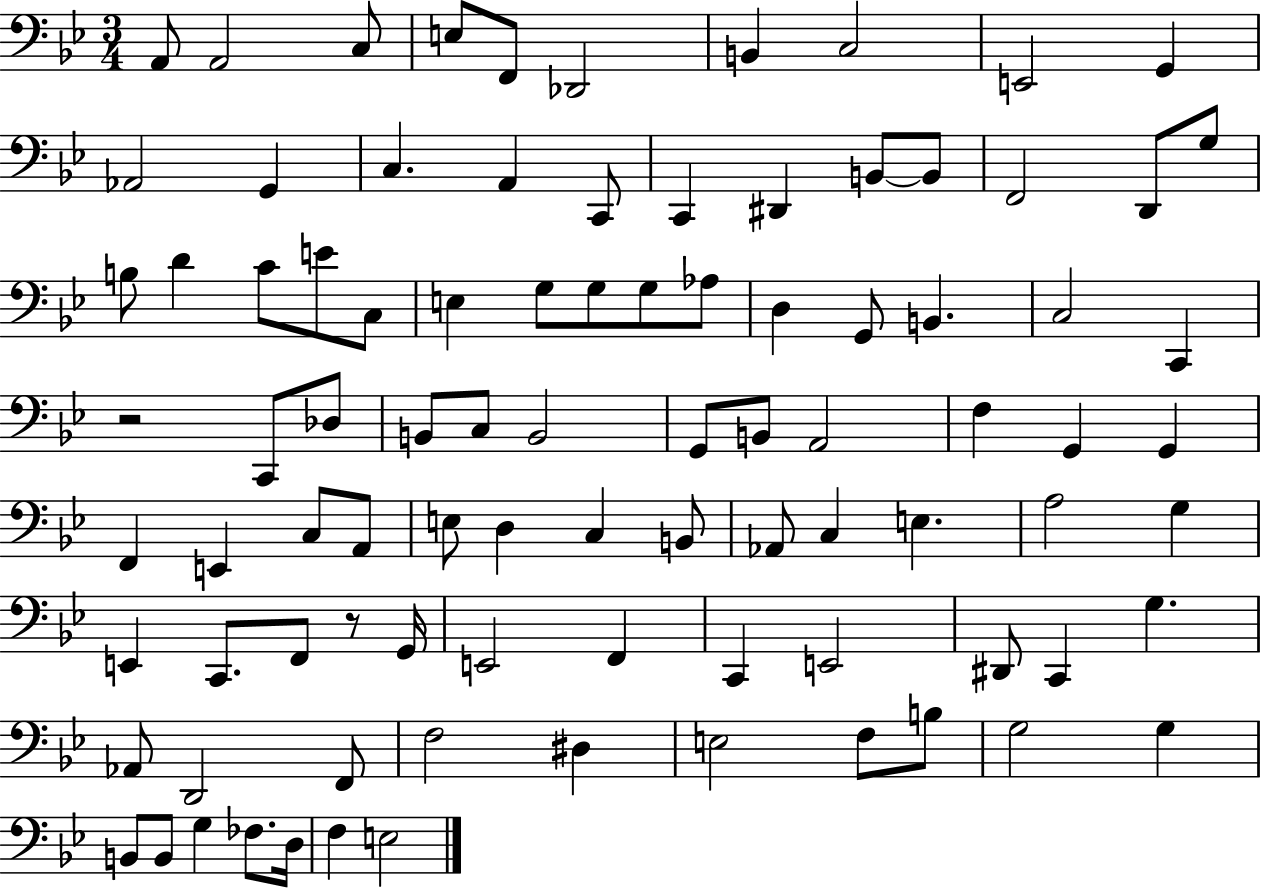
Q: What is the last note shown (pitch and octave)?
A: E3